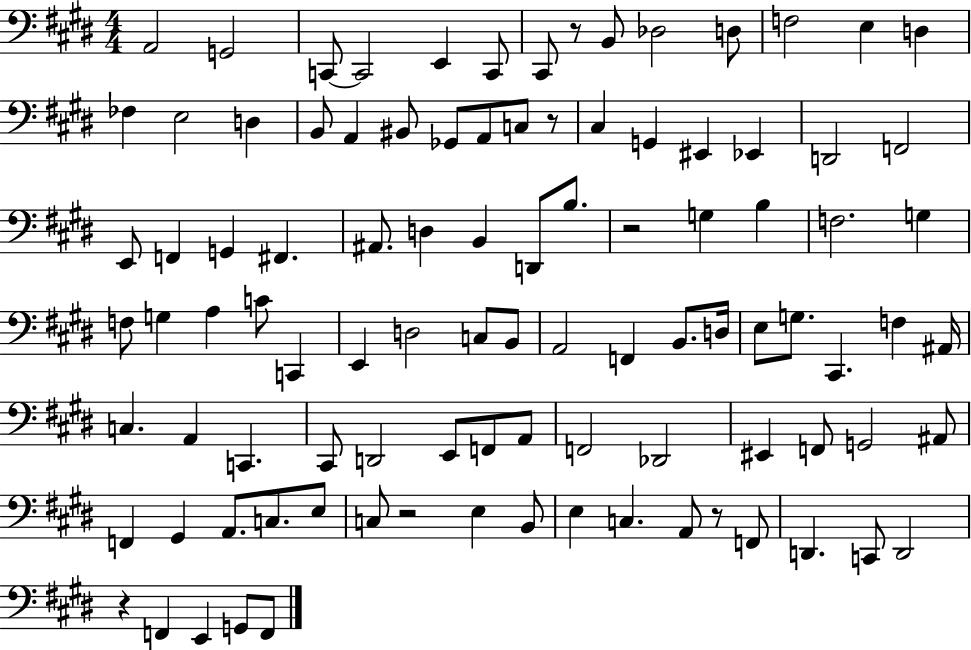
X:1
T:
M:4/4
L:1/8
K:E clef=bass
A,,4 =G,,4 | =C,,- =C,,4 E,,2 =C,, | C,, z B,, _D,4 =D, | =F,4 E,2 =D,2 |
_F,2 E,4 =D,2 | B,, A,,2 ^B,, _G,, A,, =C, z | C,2 =G,,2 ^E,,2 _E,,2 | =D,,4 =F,,4 |
E,, =F,,2 =G,,2 ^F,,3 | ^A,,3/2 =D,2 B,,2 =D,, B,3/2 | z4 =G,2 B,2 | =F,6 =G,2 |
=F, =G,2 A,2 =C =C,,2 | E,,2 =D,4 =C, B,, | A,,4 =F,,2 B,,3/2 =D,/2 | E, =G,3/2 C,,3 =F,2 ^A,,/2 |
=C,3 A,,2 =C,,3 | C,, =D,,4 E,, =F,, A,, | =F,,4 _D,,4 | ^E,,2 =F,, =G,,4 ^A,, |
=F,,2 G,,2 A,,3/2 =C,3/2 E, | =C, z4 E,2 B,, | E,2 =C,3 A,, z =F,, | =D,,3 =C,, =D,,4 |
z2 =F,,2 E,,2 =G,, =F,, |]